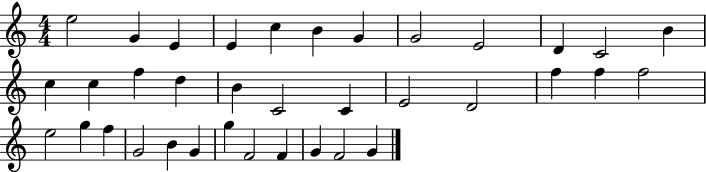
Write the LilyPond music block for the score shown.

{
  \clef treble
  \numericTimeSignature
  \time 4/4
  \key c \major
  e''2 g'4 e'4 | e'4 c''4 b'4 g'4 | g'2 e'2 | d'4 c'2 b'4 | \break c''4 c''4 f''4 d''4 | b'4 c'2 c'4 | e'2 d'2 | f''4 f''4 f''2 | \break e''2 g''4 f''4 | g'2 b'4 g'4 | g''4 f'2 f'4 | g'4 f'2 g'4 | \break \bar "|."
}